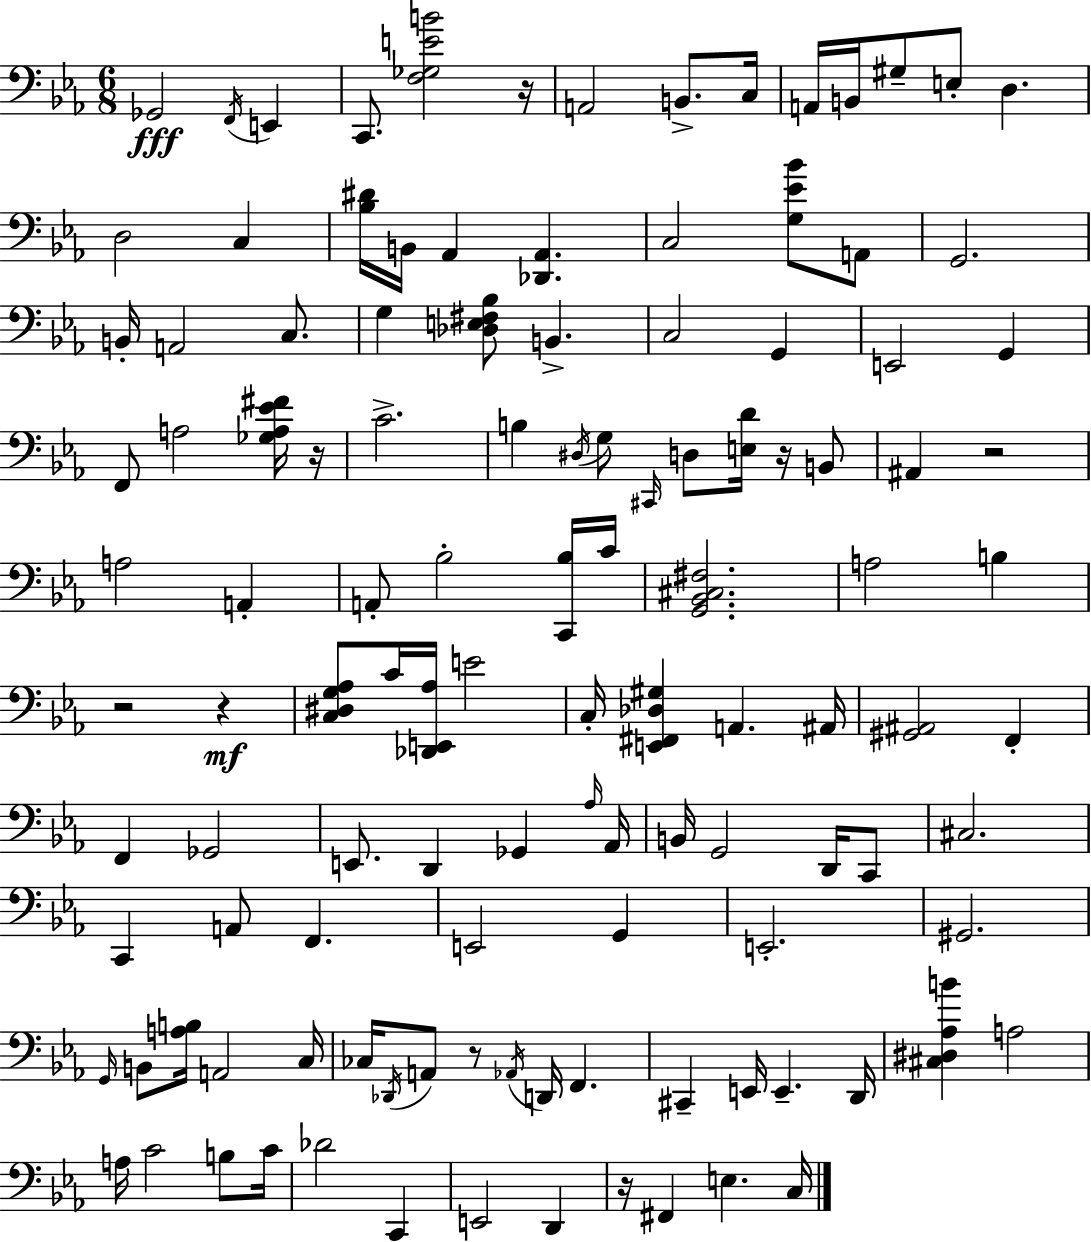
{
  \clef bass
  \numericTimeSignature
  \time 6/8
  \key ees \major
  ges,2\fff \acciaccatura { f,16 } e,4 | c,8. <f ges e' b'>2 r16 | a,2 b,8.-> c16 | a,16 b,16 gis8-- e8-. d4. | \break d2 c4 | <bes dis'>16 b,16 aes,4 <des, aes,>4. | c2 <g ees' bes'>8 a,8 | g,2. | \break b,16-. a,2 c8. | g4 <des e fis bes>8 b,4.-> | c2 g,4 | e,2 g,4 | \break f,8 a2 <ges a ees' fis'>16 r16 | c'2.-> | b4 \acciaccatura { dis16 } g8 \grace { cis,16 } d8 <e d'>16 r16 b,8 | ais,4 r2 | \break a2 a,4-. | a,8-. bes2-. <c, bes>16 c'16 | <g, bes, cis fis>2. | a2 b4 | \break r2 r4\mf | <c dis g aes>8 c'16 <des, e, aes>16 e'2 | c16-. <e, fis, des gis>4 a,4. ais,16 | <gis, ais,>2 f,4-. | \break f,4 ges,2 | e,8. d,4 ges,4 \grace { aes16 } aes,16 | b,16 g,2 d,16 c,8 | cis2. | \break c,4 a,8 f,4. | e,2 g,4 | e,2.-. | gis,2. | \break \grace { g,16 } b,8 <a b>16 a,2 c16 | ces16 \acciaccatura { des,16 } a,8 r8 \acciaccatura { aes,16 } d,16 f,4. | cis,4-- e,16 e,4.-- d,16 | <cis dis aes b'>4 a2 | \break a16 c'2 b8 c'16 | des'2 c,4 | e,2 d,4 | r16 fis,4 e4. c16 | \break \bar "|."
}